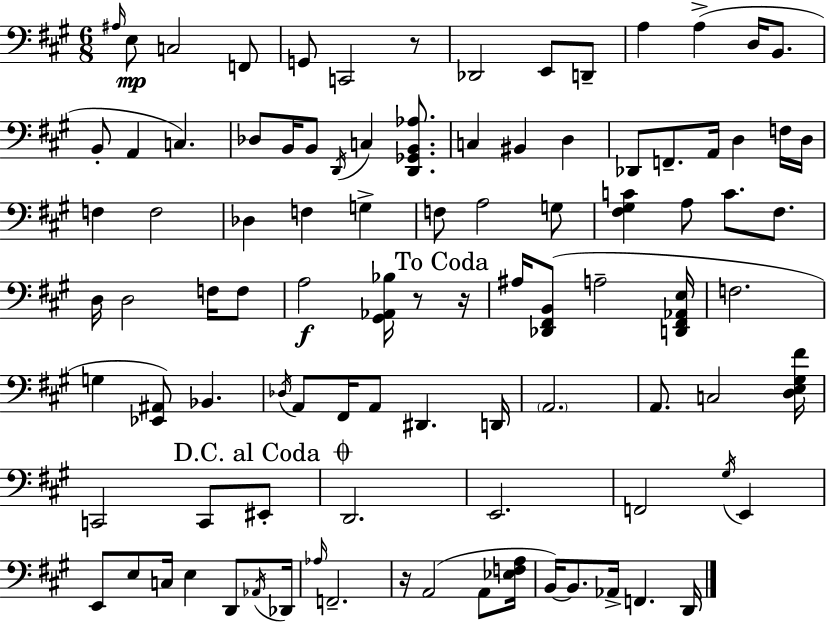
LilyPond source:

{
  \clef bass
  \numericTimeSignature
  \time 6/8
  \key a \major
  \grace { ais16 }\mp e8 c2 f,8 | g,8 c,2 r8 | des,2 e,8 d,8-- | a4 a4->( d16 b,8. | \break b,8-. a,4 c4.) | des8 b,16 b,8 \acciaccatura { d,16 } c4 <d, ges, b, aes>8. | c4 bis,4 d4 | des,8 f,8.-- a,16 d4 f16 d16 | \break f4 f2 | des4 f4 g4-> | f8 a2 g8 | <fis gis c'>4 a8 c'8. fis8. | \break d16 d2 f16 f8 | a2\f <gis, aes, bes>16 r8 r16 | \once \override Score.RehearsalMark.break-visibility = #begin-of-line-invisible \once \override Score.RehearsalMark.self-alignment-X = #RIGHT \mark "To Coda" ais16 <des, fis, b,>8( a2-- <d, fis, aes, e>16 | f2. | \break g4 <ees, ais,>8) bes,4. | \acciaccatura { des16 } a,8 fis,16 a,8 dis,4. d,16 | \parenthesize a,2. | a,8. c2 <d e gis fis'>16 | \break c,2 c,8 eis,8-. | \once \override Score.RehearsalMark.break-visibility = #begin-of-line-invisible \once \override Score.RehearsalMark.self-alignment-X = #RIGHT \mark "D.C. al Coda" <>^\markup { \musicglyph "scripts.coda" } d,2. | e,2. | f,2 \acciaccatura { gis16 } e,4 | \break e,8 e8 c16 e4 d,8 \acciaccatura { aes,16 } des,16 | \grace { aes16 } f,2.-- | r16 a,2( a,8 <ees f a>16 | b,16~) b,8. aes,16-> f,4. d,16 | \break \bar "|."
}